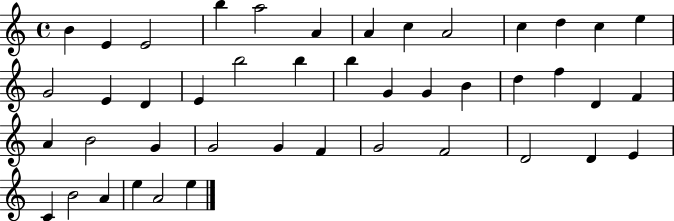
{
  \clef treble
  \time 4/4
  \defaultTimeSignature
  \key c \major
  b'4 e'4 e'2 | b''4 a''2 a'4 | a'4 c''4 a'2 | c''4 d''4 c''4 e''4 | \break g'2 e'4 d'4 | e'4 b''2 b''4 | b''4 g'4 g'4 b'4 | d''4 f''4 d'4 f'4 | \break a'4 b'2 g'4 | g'2 g'4 f'4 | g'2 f'2 | d'2 d'4 e'4 | \break c'4 b'2 a'4 | e''4 a'2 e''4 | \bar "|."
}